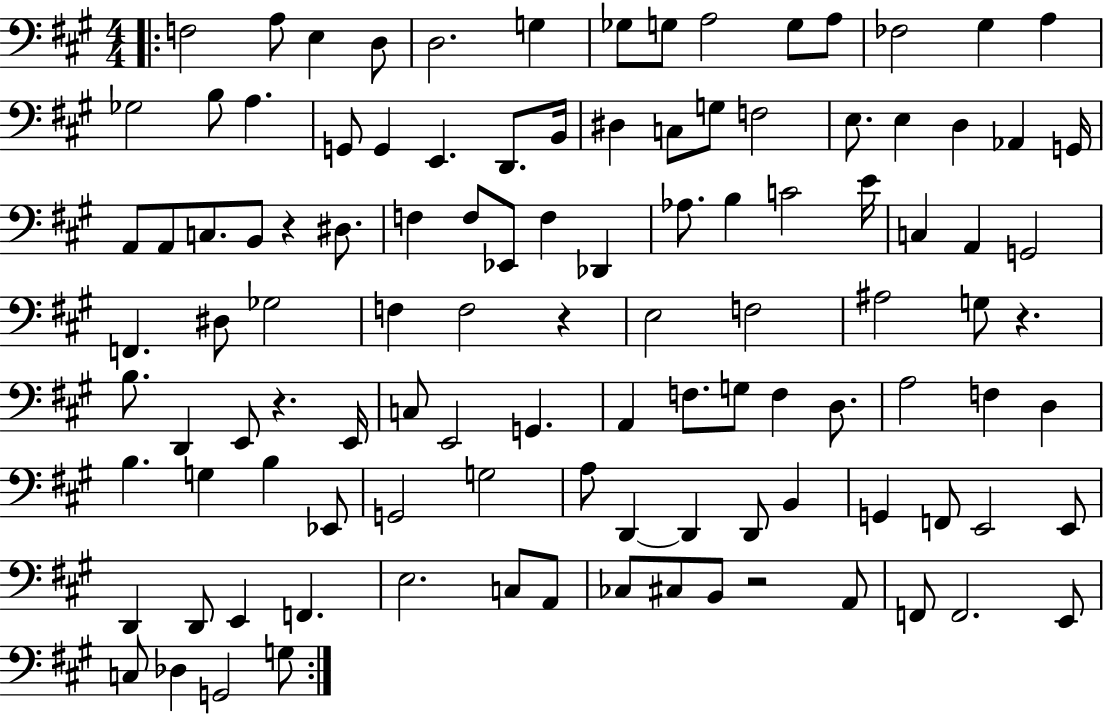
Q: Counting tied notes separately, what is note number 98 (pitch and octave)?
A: A2